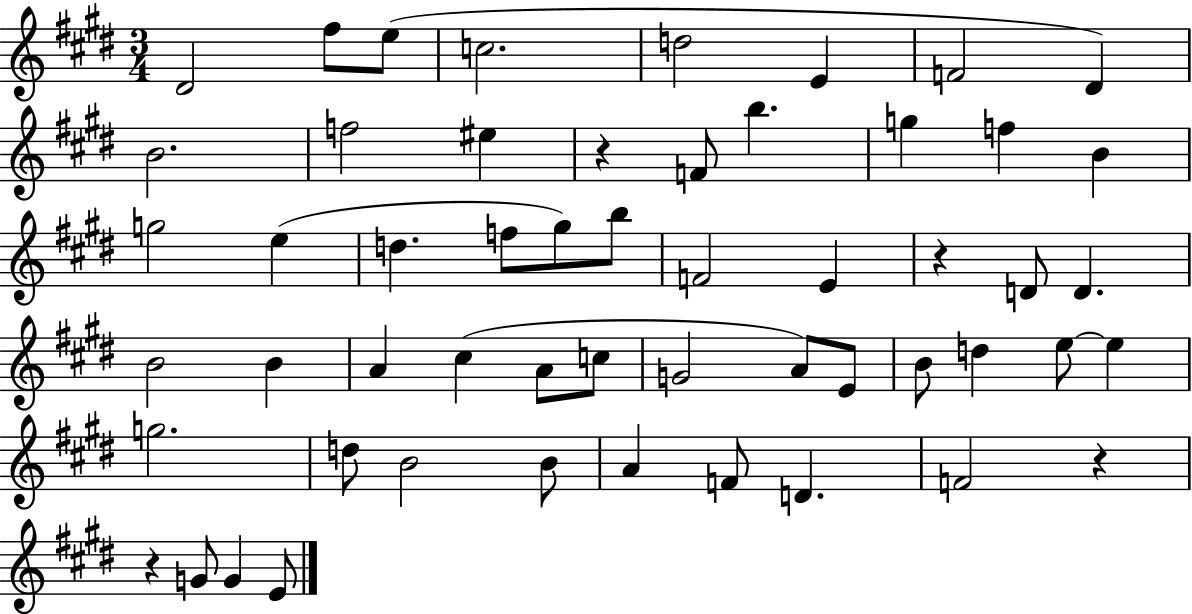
{
  \clef treble
  \numericTimeSignature
  \time 3/4
  \key e \major
  dis'2 fis''8 e''8( | c''2. | d''2 e'4 | f'2 dis'4) | \break b'2. | f''2 eis''4 | r4 f'8 b''4. | g''4 f''4 b'4 | \break g''2 e''4( | d''4. f''8 gis''8) b''8 | f'2 e'4 | r4 d'8 d'4. | \break b'2 b'4 | a'4 cis''4( a'8 c''8 | g'2 a'8) e'8 | b'8 d''4 e''8~ e''4 | \break g''2. | d''8 b'2 b'8 | a'4 f'8 d'4. | f'2 r4 | \break r4 g'8 g'4 e'8 | \bar "|."
}